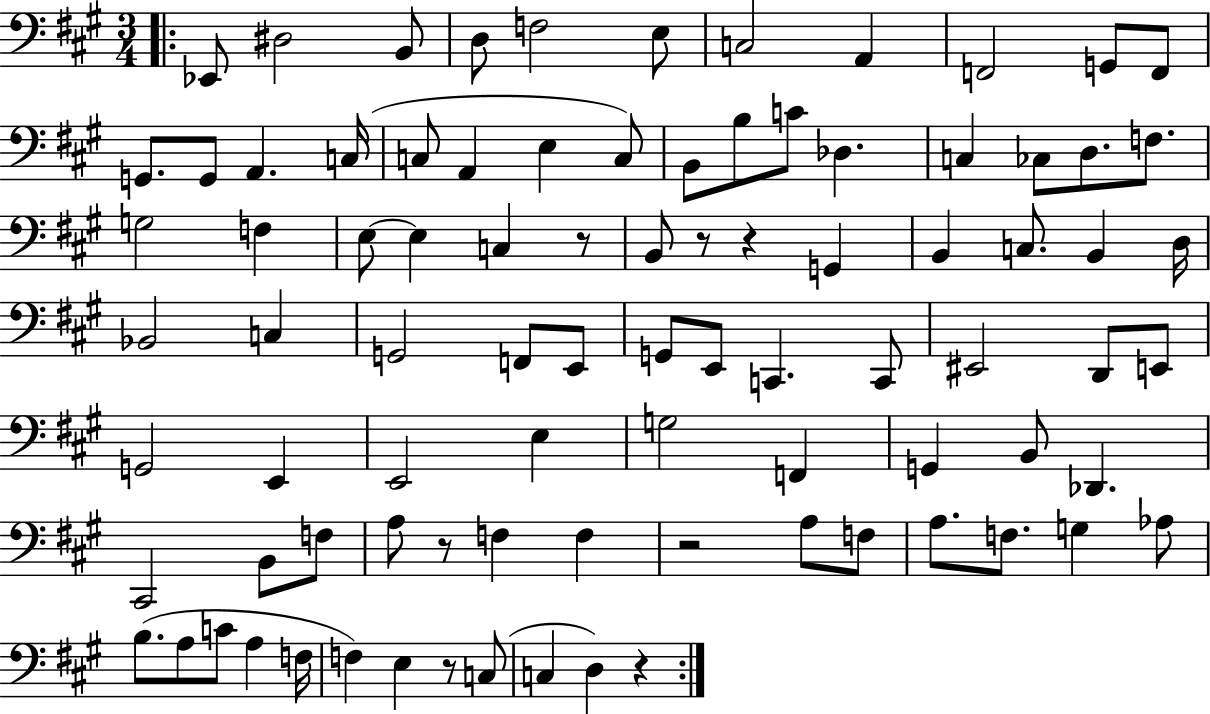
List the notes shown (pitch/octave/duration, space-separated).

Eb2/e D#3/h B2/e D3/e F3/h E3/e C3/h A2/q F2/h G2/e F2/e G2/e. G2/e A2/q. C3/s C3/e A2/q E3/q C3/e B2/e B3/e C4/e Db3/q. C3/q Cb3/e D3/e. F3/e. G3/h F3/q E3/e E3/q C3/q R/e B2/e R/e R/q G2/q B2/q C3/e. B2/q D3/s Bb2/h C3/q G2/h F2/e E2/e G2/e E2/e C2/q. C2/e E#2/h D2/e E2/e G2/h E2/q E2/h E3/q G3/h F2/q G2/q B2/e Db2/q. C#2/h B2/e F3/e A3/e R/e F3/q F3/q R/h A3/e F3/e A3/e. F3/e. G3/q Ab3/e B3/e. A3/e C4/e A3/q F3/s F3/q E3/q R/e C3/e C3/q D3/q R/q